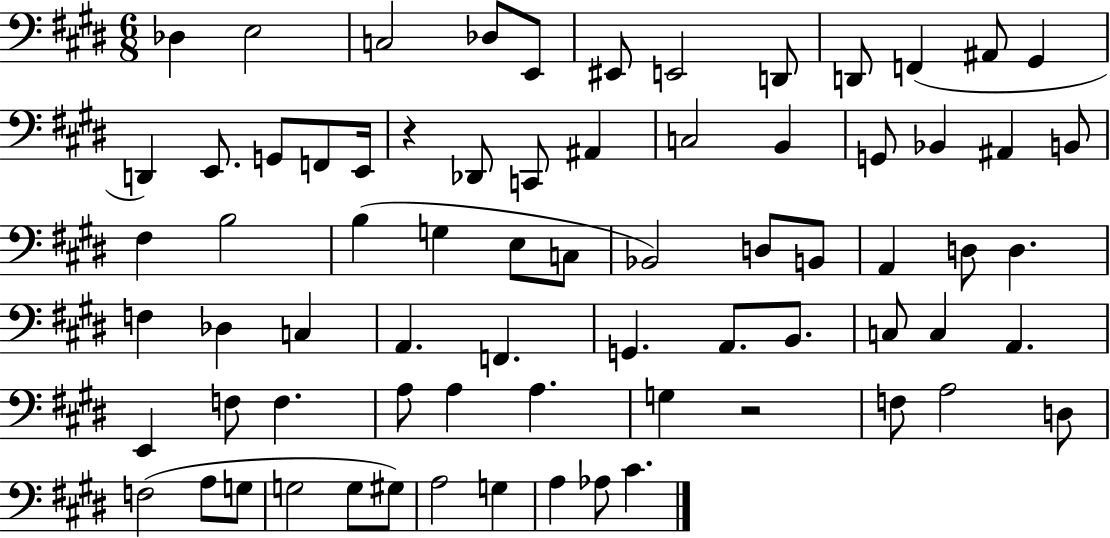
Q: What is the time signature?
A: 6/8